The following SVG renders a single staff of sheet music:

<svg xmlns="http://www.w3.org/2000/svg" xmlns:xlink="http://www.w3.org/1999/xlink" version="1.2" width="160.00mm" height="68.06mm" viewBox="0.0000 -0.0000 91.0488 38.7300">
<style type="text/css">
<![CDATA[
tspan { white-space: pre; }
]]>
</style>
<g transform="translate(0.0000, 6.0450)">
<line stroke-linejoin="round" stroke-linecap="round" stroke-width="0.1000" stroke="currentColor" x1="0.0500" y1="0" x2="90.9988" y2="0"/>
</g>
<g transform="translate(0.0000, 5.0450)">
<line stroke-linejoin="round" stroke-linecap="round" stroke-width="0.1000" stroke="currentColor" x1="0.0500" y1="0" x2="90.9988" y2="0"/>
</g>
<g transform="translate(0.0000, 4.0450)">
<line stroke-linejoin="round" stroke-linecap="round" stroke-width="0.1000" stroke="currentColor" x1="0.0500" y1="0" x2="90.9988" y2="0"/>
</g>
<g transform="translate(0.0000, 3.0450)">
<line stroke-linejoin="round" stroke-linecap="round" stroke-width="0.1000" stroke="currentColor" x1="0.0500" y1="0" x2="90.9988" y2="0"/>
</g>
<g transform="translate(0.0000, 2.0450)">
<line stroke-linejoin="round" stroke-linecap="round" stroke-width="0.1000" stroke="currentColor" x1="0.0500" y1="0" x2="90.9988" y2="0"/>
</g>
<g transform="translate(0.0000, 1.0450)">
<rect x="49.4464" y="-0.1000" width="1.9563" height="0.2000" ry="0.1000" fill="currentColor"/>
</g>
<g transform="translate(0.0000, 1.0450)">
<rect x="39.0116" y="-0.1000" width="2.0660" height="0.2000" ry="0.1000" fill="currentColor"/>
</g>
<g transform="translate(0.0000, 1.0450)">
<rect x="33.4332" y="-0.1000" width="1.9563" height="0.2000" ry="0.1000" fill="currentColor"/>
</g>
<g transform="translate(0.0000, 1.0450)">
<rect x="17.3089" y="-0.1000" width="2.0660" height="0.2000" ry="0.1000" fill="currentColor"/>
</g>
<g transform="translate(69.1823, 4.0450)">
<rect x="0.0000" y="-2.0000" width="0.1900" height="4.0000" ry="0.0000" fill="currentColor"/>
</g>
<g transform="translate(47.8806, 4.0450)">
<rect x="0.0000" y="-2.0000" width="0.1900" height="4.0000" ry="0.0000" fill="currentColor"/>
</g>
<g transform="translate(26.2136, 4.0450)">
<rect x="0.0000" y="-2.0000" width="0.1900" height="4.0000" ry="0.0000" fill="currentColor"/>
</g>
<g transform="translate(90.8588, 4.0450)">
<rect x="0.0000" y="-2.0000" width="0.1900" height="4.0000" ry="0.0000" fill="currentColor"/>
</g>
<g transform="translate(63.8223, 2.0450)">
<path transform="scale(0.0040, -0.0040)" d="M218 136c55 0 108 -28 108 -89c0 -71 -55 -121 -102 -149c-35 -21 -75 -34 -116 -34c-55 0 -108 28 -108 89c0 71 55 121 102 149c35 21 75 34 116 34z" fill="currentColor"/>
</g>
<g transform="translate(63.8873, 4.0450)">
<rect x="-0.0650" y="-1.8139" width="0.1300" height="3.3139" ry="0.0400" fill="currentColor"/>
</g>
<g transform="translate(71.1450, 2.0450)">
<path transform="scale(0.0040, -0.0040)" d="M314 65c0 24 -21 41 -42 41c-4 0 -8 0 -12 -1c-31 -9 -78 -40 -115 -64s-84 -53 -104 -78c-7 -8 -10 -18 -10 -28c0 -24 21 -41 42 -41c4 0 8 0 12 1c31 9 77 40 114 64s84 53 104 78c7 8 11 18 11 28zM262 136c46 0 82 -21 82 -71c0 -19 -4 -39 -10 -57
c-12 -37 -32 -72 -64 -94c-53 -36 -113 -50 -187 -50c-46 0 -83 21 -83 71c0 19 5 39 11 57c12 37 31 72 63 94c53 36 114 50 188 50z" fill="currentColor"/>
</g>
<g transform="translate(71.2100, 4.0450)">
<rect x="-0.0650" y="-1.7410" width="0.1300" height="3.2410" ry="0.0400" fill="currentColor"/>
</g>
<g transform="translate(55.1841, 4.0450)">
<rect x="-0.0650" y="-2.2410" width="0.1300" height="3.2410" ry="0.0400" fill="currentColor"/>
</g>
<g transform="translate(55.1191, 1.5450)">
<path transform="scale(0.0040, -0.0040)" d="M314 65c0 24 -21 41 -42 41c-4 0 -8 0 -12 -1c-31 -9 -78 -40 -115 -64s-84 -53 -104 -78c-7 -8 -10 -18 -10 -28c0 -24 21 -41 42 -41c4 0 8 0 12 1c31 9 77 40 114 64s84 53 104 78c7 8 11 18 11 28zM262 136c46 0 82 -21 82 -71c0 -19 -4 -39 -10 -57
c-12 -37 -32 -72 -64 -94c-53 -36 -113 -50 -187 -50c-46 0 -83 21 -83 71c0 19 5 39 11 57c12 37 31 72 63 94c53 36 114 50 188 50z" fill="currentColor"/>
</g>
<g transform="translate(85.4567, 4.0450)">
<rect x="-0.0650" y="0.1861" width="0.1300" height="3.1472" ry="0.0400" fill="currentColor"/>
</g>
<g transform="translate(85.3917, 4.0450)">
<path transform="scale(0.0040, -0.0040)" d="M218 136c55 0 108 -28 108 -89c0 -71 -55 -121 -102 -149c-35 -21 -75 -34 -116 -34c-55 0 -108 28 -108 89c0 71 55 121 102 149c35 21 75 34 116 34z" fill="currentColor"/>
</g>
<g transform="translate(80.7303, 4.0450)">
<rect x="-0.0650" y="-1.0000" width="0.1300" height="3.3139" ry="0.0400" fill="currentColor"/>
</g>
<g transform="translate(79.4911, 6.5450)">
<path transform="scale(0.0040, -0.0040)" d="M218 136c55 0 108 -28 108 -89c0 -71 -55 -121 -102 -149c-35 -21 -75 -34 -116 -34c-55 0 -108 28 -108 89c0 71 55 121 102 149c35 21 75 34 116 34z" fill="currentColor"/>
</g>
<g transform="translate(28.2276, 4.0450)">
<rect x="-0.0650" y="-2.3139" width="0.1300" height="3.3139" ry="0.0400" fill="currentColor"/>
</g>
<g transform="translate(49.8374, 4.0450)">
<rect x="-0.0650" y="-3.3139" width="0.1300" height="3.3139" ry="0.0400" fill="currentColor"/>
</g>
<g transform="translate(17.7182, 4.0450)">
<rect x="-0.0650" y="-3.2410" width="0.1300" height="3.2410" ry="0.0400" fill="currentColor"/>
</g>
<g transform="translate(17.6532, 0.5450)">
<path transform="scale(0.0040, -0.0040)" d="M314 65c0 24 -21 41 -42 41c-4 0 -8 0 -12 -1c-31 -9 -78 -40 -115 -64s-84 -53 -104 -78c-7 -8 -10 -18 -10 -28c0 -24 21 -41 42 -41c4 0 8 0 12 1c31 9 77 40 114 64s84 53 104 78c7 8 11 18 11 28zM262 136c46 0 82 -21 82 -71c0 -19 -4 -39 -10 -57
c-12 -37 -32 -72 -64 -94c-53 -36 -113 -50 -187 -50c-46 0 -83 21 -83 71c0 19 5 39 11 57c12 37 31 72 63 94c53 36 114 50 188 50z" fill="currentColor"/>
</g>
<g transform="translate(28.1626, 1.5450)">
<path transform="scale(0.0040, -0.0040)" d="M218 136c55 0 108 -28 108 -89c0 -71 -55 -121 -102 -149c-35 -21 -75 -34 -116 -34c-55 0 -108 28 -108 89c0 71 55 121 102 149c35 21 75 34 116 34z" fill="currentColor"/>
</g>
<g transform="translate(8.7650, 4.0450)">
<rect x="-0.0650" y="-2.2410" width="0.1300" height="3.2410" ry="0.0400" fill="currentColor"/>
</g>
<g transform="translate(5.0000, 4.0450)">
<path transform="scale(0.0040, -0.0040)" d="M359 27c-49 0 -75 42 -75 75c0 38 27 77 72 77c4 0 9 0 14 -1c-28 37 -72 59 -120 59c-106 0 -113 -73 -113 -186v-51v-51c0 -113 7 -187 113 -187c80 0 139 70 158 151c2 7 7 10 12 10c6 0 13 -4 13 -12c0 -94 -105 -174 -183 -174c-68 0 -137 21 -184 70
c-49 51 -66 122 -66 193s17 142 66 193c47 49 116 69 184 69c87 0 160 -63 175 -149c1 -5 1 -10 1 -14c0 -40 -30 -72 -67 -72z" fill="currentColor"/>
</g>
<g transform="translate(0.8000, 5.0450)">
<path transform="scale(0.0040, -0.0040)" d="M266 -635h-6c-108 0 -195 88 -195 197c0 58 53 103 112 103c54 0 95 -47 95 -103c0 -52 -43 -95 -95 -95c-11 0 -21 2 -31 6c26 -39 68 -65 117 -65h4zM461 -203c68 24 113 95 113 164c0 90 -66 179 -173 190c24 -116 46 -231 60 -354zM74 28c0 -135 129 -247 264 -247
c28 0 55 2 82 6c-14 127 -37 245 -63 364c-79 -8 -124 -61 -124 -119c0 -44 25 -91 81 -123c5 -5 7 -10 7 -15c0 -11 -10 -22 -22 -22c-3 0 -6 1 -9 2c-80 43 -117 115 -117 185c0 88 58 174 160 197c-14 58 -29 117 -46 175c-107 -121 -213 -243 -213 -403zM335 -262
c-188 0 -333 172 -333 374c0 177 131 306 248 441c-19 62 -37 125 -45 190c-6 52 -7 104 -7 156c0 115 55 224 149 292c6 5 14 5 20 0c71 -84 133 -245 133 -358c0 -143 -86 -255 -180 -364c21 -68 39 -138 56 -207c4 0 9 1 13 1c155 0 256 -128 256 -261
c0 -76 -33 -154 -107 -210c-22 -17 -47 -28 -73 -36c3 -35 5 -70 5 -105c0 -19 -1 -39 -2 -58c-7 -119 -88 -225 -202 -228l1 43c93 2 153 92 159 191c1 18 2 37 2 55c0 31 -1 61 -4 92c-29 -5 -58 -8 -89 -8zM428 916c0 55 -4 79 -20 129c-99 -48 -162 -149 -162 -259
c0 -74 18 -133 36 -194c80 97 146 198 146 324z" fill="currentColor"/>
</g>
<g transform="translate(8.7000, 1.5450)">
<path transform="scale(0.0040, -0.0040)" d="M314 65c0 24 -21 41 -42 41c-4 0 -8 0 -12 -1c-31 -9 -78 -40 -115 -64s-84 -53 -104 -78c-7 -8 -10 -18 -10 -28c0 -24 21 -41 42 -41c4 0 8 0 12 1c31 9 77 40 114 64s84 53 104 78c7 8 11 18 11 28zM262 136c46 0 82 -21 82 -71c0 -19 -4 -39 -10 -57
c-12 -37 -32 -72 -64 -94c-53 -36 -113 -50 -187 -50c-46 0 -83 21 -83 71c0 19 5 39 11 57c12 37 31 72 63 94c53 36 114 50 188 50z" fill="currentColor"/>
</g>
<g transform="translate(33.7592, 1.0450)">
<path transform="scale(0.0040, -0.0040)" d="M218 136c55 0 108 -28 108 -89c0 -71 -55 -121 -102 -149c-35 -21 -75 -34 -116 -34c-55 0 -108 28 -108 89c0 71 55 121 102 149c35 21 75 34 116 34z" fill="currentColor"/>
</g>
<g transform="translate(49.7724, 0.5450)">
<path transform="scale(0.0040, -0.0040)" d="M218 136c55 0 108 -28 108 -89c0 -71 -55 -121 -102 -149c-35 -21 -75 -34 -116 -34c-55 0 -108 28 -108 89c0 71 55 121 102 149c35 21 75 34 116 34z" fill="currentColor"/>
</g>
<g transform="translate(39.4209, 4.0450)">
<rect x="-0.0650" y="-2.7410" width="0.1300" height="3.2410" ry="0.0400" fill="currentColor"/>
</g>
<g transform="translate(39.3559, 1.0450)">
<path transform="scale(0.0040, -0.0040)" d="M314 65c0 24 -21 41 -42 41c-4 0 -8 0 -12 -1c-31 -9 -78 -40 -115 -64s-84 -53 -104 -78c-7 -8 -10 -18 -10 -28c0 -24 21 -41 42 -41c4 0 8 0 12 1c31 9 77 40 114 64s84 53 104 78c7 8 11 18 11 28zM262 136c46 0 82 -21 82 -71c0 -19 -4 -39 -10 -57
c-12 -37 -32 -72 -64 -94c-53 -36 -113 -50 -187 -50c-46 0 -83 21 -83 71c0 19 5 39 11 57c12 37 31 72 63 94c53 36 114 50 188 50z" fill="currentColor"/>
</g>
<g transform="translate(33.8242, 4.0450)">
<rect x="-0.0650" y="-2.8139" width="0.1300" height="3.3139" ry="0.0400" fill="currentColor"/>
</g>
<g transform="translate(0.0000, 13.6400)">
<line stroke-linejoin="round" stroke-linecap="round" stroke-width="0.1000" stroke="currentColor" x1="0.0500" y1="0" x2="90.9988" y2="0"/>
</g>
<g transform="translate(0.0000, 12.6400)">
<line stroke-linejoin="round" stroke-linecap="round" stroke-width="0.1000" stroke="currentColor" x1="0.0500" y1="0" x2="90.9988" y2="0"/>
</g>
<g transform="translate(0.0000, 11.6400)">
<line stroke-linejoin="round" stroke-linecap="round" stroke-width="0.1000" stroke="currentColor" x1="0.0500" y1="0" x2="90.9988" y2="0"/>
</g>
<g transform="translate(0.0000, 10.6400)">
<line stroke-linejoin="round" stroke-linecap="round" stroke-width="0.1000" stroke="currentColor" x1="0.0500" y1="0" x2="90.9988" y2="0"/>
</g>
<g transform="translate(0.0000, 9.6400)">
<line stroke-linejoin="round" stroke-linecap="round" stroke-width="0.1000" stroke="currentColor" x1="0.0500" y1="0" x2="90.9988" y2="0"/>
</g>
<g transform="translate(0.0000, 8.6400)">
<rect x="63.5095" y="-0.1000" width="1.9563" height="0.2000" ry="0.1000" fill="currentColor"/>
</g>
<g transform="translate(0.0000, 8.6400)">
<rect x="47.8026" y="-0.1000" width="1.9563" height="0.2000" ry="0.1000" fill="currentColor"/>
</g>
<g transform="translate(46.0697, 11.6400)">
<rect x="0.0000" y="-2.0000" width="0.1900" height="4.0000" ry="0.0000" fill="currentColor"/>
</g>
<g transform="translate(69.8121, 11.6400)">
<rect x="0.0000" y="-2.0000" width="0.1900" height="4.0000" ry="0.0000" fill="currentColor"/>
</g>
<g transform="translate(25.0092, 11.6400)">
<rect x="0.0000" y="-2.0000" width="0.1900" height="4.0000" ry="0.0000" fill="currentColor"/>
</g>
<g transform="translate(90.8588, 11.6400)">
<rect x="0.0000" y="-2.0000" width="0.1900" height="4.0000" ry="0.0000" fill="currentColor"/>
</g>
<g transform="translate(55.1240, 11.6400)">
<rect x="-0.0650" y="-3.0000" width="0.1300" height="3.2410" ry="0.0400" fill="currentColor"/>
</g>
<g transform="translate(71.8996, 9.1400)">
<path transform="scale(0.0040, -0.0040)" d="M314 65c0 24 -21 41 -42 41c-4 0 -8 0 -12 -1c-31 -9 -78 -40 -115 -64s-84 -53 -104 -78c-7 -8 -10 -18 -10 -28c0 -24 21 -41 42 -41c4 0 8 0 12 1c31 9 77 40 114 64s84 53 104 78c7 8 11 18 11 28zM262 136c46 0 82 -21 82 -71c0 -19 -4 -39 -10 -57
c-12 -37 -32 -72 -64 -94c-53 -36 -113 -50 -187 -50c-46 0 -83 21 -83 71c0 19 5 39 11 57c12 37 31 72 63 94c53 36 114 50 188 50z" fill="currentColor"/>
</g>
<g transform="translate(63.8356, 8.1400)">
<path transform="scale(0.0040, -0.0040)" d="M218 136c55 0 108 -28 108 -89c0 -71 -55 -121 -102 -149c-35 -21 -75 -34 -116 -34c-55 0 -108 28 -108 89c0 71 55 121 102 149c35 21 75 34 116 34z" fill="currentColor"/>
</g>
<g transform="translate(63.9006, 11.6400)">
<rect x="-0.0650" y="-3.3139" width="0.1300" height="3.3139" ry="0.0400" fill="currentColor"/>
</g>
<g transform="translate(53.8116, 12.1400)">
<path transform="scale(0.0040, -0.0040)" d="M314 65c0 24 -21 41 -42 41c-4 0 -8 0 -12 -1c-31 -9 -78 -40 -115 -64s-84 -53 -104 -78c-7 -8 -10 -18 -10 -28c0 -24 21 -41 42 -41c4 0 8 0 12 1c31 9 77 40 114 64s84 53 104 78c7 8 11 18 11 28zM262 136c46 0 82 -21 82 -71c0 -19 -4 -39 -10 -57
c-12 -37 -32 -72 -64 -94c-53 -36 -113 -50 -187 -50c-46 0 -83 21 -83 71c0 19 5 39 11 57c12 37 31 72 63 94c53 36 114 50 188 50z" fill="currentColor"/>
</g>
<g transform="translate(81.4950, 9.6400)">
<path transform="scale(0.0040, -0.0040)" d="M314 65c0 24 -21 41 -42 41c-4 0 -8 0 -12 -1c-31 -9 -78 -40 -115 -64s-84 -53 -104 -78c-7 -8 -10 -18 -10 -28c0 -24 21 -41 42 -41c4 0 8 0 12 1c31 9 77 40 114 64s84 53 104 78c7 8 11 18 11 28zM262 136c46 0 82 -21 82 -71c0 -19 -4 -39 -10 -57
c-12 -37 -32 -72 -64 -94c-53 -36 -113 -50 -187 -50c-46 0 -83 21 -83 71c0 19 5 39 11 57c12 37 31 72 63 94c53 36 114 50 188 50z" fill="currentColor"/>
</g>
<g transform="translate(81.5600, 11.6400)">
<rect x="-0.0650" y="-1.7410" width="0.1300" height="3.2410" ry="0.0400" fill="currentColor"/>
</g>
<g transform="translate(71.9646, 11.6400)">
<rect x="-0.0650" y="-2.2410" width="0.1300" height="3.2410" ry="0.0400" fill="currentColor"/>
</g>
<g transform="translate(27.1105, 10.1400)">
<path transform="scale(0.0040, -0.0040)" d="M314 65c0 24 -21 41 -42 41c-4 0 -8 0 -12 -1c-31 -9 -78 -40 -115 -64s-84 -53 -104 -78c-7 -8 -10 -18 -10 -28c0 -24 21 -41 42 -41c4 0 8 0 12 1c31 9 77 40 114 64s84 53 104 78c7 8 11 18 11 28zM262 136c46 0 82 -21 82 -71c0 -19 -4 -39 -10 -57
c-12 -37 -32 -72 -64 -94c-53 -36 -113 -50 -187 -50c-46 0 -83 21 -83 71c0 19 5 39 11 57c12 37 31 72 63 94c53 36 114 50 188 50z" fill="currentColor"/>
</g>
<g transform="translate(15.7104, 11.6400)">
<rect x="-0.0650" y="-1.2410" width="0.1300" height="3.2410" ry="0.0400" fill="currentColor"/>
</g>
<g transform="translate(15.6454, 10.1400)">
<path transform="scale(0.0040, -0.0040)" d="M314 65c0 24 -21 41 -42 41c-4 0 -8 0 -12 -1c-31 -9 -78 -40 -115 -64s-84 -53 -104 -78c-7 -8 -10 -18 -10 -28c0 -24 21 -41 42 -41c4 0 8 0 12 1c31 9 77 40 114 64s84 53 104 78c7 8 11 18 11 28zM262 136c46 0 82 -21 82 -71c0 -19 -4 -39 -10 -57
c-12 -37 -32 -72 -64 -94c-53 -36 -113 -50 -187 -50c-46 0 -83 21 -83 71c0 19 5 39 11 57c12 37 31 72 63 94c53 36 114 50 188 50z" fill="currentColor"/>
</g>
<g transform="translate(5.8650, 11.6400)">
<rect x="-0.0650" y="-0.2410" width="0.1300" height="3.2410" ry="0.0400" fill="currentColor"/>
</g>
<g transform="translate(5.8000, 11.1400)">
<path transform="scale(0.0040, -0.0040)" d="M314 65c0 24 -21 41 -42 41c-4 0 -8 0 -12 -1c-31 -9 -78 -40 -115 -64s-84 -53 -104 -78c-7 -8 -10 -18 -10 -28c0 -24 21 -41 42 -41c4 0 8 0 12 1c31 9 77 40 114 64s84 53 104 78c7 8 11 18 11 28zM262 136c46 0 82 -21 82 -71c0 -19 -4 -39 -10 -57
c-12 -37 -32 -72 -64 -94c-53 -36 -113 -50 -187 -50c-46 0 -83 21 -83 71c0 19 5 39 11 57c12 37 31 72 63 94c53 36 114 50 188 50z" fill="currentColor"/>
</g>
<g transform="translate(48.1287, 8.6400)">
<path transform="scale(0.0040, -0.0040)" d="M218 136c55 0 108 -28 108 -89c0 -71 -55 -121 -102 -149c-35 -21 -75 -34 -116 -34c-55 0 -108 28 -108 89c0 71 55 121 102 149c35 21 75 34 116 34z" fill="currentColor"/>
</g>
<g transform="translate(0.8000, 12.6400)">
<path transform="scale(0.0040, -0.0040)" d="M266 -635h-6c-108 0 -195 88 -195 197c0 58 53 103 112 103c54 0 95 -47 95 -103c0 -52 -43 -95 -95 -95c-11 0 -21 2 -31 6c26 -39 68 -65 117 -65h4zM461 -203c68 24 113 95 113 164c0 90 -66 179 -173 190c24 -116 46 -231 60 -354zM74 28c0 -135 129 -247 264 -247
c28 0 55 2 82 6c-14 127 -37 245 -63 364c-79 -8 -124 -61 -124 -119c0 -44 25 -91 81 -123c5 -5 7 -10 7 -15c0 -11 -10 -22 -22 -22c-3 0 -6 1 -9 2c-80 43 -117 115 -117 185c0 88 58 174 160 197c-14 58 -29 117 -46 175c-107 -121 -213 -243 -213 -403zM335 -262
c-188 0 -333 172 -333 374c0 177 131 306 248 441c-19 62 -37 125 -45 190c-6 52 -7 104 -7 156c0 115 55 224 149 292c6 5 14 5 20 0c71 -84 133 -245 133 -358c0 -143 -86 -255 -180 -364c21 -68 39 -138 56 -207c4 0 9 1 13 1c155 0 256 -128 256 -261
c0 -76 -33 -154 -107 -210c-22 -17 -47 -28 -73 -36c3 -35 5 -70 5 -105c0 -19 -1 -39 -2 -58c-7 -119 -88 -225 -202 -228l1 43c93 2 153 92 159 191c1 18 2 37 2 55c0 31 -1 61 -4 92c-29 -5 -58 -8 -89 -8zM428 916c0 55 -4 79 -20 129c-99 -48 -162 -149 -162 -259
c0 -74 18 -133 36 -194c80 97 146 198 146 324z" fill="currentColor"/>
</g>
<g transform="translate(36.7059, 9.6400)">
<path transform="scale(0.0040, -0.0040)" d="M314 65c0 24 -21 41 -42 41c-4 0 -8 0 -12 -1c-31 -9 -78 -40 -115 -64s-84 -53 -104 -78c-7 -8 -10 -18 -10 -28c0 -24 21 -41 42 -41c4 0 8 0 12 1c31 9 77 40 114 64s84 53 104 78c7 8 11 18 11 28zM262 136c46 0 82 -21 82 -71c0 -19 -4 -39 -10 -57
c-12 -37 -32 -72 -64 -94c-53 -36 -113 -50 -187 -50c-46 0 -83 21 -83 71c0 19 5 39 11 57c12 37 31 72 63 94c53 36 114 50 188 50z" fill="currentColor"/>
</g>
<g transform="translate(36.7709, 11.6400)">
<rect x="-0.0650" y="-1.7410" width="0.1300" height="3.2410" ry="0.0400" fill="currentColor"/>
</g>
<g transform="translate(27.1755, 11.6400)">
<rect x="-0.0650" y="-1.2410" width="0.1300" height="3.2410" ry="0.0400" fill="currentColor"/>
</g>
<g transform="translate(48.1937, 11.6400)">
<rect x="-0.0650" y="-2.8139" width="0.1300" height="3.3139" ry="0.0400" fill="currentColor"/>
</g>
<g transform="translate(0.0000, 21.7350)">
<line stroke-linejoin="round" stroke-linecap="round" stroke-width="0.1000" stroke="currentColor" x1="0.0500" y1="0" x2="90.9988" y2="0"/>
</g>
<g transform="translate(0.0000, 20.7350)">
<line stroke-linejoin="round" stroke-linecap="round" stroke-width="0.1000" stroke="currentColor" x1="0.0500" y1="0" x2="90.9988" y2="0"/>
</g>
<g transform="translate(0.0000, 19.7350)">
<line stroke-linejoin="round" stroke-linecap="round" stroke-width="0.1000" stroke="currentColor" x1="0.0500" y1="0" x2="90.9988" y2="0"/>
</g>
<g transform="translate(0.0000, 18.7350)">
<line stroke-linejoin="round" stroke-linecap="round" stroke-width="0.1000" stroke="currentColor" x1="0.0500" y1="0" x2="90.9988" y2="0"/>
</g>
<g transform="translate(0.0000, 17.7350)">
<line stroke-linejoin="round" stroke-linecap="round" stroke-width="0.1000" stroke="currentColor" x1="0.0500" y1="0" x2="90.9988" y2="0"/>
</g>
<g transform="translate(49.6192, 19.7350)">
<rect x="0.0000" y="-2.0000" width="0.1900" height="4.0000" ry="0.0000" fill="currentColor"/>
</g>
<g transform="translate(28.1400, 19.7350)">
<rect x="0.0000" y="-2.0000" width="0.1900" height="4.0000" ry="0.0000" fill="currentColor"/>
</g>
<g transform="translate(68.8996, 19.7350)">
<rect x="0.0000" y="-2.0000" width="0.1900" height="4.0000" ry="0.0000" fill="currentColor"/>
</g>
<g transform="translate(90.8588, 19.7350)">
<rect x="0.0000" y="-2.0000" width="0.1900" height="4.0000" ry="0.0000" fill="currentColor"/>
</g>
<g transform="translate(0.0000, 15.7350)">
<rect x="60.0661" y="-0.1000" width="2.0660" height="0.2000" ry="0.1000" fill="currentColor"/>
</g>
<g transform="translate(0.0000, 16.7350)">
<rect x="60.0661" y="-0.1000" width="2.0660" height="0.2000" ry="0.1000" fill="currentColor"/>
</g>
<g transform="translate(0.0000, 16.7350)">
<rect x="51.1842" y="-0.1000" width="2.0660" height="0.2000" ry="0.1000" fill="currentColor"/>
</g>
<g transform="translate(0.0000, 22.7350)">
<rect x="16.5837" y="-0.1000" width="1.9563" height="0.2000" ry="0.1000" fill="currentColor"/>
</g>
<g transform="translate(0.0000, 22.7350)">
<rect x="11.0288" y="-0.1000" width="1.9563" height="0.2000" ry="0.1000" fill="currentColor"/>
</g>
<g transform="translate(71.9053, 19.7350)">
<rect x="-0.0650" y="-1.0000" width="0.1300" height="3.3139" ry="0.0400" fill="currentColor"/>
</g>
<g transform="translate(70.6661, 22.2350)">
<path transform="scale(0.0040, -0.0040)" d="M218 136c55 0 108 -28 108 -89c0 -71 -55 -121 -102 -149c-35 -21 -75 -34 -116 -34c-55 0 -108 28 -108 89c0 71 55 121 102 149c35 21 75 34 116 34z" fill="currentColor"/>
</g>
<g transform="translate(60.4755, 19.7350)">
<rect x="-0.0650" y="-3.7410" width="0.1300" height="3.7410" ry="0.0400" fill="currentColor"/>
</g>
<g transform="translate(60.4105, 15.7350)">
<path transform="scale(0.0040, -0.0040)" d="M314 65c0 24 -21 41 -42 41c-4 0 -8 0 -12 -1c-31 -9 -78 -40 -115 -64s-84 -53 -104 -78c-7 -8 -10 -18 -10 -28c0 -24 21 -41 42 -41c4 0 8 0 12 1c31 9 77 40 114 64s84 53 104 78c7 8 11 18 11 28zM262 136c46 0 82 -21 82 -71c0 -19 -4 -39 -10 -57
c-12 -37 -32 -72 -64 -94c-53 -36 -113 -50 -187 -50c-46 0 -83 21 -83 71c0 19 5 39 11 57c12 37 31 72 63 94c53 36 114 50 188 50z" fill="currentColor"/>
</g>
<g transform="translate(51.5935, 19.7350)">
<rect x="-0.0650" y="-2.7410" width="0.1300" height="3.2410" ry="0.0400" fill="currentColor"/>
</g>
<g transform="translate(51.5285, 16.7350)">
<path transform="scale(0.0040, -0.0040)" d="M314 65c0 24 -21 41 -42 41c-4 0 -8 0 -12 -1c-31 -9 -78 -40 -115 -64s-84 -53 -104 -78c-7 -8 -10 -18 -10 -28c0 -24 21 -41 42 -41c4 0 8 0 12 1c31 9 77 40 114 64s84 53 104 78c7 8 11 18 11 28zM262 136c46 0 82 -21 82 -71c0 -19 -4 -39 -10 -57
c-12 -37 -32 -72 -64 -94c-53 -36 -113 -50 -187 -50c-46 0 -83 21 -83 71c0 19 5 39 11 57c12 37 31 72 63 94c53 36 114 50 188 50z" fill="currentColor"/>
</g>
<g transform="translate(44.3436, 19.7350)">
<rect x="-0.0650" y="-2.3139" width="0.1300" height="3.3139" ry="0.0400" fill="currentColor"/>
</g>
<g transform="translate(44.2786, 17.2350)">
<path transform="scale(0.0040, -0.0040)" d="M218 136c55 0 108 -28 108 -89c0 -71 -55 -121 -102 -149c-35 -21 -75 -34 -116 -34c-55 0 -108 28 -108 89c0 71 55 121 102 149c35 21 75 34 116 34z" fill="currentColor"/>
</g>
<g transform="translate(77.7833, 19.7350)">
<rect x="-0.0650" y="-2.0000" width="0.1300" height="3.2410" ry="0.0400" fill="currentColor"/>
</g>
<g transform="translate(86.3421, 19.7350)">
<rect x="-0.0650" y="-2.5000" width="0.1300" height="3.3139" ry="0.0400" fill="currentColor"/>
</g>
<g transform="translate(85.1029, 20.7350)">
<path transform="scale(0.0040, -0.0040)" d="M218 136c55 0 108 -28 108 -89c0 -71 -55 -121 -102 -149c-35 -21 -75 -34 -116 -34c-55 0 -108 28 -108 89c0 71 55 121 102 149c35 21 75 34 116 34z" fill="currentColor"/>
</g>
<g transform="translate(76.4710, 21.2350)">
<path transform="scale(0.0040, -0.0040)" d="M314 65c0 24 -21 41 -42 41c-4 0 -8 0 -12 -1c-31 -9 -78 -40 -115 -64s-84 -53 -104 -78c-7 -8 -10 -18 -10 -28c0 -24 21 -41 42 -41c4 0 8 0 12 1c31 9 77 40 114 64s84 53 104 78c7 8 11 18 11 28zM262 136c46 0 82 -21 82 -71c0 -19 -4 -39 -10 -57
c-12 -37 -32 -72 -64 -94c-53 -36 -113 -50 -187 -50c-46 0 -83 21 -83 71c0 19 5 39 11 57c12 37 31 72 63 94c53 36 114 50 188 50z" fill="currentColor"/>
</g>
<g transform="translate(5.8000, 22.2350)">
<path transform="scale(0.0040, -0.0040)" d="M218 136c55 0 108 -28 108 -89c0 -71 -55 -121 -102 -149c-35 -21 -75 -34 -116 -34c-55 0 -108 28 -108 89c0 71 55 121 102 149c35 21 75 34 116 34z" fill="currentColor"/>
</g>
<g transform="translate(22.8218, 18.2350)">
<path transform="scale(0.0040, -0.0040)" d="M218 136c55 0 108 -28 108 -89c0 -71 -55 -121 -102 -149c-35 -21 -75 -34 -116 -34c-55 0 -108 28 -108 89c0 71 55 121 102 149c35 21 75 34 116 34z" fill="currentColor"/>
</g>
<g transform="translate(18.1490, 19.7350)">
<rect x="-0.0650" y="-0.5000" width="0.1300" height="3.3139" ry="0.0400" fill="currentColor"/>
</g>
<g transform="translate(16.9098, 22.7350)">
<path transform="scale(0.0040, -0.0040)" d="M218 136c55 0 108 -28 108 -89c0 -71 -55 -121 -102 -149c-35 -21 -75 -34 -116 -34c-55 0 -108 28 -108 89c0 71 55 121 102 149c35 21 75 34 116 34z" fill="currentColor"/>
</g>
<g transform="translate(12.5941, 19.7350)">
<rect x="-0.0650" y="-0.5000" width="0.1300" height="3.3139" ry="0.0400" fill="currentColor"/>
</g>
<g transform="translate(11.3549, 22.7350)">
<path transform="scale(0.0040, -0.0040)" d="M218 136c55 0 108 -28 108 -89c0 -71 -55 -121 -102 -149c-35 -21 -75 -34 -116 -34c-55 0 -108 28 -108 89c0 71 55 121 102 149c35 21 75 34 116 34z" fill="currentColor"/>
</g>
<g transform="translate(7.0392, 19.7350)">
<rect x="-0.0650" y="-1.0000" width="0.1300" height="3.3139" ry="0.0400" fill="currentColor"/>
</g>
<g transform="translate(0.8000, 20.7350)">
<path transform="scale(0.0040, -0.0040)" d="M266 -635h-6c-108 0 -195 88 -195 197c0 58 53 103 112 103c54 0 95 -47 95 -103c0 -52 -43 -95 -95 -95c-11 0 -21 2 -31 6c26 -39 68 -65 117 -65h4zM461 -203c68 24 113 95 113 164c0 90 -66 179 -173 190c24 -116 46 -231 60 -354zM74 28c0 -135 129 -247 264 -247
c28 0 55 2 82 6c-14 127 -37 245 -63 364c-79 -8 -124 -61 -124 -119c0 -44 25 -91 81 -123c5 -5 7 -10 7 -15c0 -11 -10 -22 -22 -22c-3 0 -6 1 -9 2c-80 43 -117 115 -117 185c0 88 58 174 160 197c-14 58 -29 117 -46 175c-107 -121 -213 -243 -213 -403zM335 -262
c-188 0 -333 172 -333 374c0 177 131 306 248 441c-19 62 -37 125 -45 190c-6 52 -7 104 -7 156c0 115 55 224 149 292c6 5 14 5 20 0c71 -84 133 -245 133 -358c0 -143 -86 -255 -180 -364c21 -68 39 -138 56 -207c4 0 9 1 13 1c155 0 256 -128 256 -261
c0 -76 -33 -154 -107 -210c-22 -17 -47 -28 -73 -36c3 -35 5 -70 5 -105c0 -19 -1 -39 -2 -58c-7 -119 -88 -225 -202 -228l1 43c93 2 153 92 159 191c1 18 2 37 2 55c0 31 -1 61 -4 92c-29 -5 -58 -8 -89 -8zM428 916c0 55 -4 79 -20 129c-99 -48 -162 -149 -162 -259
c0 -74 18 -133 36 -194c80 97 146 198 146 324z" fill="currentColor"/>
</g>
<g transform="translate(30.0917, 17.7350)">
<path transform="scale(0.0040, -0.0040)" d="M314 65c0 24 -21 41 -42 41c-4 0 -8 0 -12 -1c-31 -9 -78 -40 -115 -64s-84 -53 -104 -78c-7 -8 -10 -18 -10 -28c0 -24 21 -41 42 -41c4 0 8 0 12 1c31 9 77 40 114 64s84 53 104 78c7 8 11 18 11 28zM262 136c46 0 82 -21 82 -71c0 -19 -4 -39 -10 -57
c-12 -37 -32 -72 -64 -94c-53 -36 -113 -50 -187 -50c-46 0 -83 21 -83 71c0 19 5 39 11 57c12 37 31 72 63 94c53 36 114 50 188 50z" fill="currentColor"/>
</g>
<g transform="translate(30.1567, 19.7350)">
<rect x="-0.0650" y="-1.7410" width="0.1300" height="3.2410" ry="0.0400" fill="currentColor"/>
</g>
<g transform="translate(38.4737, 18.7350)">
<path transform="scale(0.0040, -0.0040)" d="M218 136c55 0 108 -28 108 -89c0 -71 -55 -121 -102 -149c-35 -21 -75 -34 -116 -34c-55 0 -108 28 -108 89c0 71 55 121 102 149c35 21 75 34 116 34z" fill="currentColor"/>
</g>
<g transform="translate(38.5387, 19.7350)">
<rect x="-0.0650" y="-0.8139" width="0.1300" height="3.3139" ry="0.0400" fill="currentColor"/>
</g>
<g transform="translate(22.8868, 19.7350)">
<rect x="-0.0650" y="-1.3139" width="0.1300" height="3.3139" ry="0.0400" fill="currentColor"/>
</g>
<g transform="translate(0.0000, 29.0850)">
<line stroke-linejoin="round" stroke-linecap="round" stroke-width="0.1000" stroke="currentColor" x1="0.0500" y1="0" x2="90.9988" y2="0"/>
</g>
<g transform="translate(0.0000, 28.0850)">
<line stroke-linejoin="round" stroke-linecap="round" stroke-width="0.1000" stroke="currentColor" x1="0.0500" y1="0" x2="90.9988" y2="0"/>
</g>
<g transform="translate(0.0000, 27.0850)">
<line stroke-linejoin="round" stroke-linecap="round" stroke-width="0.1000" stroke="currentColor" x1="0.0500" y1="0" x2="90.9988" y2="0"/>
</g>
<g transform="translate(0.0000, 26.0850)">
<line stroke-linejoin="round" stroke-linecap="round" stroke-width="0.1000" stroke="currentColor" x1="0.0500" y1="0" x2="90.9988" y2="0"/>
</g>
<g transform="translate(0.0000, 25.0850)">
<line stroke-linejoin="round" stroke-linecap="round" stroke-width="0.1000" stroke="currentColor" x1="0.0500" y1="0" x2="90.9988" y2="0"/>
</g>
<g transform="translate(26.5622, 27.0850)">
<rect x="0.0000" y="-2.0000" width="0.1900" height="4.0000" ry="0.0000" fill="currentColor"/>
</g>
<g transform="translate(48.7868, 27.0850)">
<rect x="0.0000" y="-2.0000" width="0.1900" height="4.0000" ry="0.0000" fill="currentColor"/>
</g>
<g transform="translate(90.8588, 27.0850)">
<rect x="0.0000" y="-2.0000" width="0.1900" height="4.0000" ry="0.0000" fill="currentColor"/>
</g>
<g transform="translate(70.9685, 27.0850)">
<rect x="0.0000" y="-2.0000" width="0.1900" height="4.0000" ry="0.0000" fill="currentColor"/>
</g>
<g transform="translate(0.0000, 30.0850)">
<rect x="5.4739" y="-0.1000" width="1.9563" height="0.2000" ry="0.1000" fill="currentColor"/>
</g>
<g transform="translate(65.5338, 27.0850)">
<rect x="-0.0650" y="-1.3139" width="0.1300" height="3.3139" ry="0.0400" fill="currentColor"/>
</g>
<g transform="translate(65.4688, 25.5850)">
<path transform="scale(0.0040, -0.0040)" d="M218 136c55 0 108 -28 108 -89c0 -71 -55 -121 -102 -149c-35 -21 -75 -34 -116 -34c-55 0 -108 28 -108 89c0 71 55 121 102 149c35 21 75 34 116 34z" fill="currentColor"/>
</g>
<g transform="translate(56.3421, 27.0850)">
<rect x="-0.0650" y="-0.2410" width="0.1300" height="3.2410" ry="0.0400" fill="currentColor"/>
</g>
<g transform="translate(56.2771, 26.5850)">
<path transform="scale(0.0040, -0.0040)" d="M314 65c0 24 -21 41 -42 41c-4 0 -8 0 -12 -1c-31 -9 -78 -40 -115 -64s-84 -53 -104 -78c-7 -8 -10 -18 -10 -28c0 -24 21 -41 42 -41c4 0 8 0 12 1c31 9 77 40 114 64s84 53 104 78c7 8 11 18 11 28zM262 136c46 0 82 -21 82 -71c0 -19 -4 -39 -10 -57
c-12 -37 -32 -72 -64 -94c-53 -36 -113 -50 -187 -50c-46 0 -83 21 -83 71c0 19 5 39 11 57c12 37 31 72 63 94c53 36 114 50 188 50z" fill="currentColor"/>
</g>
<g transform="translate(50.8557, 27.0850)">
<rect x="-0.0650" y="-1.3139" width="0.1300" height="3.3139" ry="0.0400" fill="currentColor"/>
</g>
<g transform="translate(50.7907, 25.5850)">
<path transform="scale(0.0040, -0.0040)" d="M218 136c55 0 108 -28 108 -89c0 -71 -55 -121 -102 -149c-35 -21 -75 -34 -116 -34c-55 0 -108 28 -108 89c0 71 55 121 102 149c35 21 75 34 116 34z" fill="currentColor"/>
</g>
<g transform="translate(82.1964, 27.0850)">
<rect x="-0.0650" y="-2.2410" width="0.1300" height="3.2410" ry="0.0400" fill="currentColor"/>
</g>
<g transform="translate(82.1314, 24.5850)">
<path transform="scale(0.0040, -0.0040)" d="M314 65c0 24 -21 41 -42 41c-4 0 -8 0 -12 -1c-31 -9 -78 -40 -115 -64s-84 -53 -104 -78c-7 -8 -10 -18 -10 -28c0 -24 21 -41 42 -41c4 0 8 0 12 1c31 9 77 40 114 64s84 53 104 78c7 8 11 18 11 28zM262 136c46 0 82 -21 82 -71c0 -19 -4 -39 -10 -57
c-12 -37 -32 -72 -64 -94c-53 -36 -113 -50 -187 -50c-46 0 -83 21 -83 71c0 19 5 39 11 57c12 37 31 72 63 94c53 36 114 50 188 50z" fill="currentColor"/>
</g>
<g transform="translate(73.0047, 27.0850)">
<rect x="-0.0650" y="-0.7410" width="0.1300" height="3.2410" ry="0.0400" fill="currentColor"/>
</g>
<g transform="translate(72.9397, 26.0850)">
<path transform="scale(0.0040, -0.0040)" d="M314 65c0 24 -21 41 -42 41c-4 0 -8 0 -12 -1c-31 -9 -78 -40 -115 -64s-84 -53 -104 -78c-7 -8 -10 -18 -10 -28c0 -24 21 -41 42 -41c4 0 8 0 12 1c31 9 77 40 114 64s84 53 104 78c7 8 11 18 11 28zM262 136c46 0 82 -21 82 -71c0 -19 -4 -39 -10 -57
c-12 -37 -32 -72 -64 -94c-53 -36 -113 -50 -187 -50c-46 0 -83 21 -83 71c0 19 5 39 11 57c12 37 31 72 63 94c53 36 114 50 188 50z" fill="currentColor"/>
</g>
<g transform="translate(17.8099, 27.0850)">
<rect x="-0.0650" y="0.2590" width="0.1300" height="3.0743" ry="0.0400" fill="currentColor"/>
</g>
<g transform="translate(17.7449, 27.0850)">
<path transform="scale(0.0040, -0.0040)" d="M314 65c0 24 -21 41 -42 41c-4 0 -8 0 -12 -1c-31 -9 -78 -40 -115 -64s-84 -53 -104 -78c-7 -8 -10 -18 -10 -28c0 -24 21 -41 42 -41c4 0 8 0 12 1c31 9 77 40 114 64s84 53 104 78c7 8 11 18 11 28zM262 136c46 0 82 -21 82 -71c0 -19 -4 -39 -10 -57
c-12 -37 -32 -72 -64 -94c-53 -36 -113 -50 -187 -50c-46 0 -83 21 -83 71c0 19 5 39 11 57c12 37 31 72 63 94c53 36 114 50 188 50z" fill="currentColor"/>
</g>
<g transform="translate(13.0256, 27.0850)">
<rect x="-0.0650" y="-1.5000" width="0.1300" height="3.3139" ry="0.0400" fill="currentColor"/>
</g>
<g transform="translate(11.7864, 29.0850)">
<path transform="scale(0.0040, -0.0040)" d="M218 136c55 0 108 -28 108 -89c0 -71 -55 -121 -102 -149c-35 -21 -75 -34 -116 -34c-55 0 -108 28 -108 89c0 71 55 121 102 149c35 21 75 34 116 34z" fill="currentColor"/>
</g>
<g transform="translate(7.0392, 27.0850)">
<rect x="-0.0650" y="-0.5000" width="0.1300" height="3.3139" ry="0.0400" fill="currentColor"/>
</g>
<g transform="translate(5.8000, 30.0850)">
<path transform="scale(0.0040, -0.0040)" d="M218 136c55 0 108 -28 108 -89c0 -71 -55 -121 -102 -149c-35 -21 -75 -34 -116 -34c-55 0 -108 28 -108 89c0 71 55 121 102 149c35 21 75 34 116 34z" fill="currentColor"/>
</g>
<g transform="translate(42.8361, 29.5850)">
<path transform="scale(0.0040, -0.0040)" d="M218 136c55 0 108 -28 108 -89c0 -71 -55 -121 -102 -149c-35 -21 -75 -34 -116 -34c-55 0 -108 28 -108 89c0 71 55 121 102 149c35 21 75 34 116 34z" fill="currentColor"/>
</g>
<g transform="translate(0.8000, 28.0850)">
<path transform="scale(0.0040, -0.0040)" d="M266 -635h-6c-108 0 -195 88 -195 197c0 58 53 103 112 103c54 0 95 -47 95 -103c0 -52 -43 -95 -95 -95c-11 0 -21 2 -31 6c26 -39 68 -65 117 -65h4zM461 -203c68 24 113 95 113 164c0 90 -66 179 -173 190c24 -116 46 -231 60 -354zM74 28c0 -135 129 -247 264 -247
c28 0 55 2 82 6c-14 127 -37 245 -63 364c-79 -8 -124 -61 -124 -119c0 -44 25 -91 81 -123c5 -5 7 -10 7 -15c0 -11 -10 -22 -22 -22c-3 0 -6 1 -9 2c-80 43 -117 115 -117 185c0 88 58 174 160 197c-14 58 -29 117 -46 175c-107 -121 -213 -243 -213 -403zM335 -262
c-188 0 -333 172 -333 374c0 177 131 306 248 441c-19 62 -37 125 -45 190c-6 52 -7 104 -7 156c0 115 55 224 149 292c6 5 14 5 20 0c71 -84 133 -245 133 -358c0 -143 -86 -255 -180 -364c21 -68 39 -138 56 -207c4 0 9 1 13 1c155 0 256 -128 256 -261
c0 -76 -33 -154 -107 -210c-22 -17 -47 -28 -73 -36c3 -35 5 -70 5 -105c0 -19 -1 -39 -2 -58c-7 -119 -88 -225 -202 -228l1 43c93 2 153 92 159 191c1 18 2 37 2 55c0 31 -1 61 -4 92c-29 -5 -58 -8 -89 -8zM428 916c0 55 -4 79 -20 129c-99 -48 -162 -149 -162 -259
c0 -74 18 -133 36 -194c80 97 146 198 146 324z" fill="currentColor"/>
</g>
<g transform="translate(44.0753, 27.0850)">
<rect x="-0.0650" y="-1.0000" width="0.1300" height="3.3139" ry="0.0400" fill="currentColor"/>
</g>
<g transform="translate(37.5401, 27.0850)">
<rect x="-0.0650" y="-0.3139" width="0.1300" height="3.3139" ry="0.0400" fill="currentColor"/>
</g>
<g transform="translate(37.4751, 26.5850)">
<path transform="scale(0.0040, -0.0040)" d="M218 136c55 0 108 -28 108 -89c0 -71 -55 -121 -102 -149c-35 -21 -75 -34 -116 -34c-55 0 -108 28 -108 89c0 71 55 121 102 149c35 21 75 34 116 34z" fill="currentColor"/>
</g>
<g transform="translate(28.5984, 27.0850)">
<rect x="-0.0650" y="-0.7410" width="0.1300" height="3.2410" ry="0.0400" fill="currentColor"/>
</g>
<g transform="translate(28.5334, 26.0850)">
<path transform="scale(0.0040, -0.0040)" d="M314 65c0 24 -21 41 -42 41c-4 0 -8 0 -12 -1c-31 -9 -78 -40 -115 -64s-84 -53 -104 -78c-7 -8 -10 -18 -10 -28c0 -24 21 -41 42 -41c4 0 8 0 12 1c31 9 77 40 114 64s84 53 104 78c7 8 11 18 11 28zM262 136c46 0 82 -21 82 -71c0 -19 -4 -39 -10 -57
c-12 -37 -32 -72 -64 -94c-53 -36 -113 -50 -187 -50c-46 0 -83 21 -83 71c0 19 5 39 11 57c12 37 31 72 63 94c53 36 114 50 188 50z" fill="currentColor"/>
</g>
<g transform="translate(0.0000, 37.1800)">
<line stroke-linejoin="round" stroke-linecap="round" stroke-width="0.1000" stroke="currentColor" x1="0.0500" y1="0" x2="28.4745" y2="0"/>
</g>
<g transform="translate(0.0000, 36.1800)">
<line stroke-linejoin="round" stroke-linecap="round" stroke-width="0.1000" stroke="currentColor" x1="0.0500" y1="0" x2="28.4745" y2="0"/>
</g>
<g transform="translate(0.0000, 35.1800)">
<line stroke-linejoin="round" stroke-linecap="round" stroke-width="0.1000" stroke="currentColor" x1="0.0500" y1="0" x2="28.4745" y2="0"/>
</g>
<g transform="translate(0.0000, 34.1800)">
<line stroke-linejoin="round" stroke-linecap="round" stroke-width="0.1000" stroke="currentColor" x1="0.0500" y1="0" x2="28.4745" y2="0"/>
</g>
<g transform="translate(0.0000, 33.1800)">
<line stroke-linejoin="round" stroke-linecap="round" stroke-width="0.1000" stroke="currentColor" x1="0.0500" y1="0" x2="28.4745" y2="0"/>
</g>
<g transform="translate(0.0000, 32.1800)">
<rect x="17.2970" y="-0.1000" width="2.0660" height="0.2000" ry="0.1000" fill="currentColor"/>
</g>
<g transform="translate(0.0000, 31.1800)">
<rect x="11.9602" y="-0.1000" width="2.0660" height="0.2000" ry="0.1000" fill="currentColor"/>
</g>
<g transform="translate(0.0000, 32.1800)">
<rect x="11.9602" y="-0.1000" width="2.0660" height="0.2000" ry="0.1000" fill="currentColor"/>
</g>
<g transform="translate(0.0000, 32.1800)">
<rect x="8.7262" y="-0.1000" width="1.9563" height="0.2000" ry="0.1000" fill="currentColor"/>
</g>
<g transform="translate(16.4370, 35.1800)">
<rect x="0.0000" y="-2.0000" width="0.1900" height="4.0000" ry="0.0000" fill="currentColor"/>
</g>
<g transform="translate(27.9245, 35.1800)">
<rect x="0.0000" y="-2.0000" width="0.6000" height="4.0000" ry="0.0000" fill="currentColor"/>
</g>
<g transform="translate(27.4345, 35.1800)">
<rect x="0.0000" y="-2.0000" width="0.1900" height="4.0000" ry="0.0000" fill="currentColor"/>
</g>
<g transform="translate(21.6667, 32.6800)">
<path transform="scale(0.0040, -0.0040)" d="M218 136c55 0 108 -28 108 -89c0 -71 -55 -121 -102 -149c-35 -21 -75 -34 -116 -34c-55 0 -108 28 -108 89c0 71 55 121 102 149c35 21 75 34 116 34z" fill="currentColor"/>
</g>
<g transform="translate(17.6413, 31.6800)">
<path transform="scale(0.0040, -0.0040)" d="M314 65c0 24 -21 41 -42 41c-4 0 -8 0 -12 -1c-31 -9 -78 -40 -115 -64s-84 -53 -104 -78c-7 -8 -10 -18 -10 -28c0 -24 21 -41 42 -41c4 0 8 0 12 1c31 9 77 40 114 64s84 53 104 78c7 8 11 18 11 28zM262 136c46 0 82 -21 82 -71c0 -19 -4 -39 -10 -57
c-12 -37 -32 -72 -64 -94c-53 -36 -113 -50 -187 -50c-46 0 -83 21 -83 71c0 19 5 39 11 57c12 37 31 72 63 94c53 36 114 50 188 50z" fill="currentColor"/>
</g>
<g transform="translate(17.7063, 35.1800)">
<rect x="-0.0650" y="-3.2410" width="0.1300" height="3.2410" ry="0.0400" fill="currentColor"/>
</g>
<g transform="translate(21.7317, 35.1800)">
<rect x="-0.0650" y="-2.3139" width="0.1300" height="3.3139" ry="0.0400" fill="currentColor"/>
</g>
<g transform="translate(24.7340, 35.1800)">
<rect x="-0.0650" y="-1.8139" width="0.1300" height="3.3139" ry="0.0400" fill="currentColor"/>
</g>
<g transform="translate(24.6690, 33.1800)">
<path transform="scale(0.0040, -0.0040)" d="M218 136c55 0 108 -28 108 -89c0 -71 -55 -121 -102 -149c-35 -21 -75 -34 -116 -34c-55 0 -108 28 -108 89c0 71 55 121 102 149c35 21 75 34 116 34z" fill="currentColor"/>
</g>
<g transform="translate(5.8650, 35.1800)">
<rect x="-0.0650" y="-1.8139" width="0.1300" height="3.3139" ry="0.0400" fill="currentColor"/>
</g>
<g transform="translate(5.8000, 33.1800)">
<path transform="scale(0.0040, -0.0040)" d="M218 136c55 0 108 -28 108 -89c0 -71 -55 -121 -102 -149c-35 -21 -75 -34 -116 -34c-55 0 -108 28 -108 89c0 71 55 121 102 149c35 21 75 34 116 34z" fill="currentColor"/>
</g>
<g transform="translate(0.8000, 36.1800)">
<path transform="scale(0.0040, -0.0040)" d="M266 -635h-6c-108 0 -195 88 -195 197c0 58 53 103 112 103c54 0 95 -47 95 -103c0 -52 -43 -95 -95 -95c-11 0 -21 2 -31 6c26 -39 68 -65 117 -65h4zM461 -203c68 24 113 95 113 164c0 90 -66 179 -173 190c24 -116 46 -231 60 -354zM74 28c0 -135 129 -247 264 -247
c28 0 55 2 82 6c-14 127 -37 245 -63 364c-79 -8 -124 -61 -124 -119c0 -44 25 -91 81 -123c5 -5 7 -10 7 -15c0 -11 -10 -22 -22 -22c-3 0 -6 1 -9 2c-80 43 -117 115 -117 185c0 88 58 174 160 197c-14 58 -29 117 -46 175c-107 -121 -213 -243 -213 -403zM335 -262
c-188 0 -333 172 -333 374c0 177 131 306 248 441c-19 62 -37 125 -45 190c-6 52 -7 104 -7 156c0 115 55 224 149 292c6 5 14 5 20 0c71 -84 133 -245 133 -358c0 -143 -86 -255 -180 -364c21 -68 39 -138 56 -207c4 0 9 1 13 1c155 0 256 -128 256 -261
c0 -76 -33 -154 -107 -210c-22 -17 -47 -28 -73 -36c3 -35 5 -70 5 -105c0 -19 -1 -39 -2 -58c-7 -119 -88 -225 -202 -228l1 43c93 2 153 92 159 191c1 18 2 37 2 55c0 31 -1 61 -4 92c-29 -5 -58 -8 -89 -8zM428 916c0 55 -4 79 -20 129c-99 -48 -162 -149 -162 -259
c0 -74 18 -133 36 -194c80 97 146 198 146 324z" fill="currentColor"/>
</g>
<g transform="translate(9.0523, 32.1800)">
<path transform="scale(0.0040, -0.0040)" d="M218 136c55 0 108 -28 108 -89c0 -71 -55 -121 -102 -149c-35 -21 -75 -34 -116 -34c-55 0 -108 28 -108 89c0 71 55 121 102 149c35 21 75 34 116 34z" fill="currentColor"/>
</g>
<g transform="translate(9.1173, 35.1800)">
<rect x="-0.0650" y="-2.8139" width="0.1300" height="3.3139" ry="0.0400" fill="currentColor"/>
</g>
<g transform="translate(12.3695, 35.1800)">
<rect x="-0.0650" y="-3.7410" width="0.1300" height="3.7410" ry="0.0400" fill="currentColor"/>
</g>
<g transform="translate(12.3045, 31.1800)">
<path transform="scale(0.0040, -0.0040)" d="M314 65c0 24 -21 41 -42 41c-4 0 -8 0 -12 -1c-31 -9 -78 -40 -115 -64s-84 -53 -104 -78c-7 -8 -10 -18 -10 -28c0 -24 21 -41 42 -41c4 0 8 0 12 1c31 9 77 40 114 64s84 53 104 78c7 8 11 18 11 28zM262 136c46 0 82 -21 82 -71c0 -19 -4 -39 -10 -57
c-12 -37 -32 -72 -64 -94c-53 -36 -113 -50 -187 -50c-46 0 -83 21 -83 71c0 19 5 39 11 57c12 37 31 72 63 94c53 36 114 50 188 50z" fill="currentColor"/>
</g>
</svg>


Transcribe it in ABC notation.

X:1
T:
M:C
L:1/8
K:C
g4 b4 | g2 a2 a4 | b2 g4 f2 | f4 D2 B2 |
c4 e4 | e4 f4 | a2 A4 b2 | g4 f4 |
D2 C2 C2 e2 | f4 d2 g2 | a4 c'4 | D2 F4 G2 |
C2 E2 B4 | d4 c2 D2 | e2 c4 e2 | d4 g4 |
f2 a2 c'4 | b4 g2 f2 |]